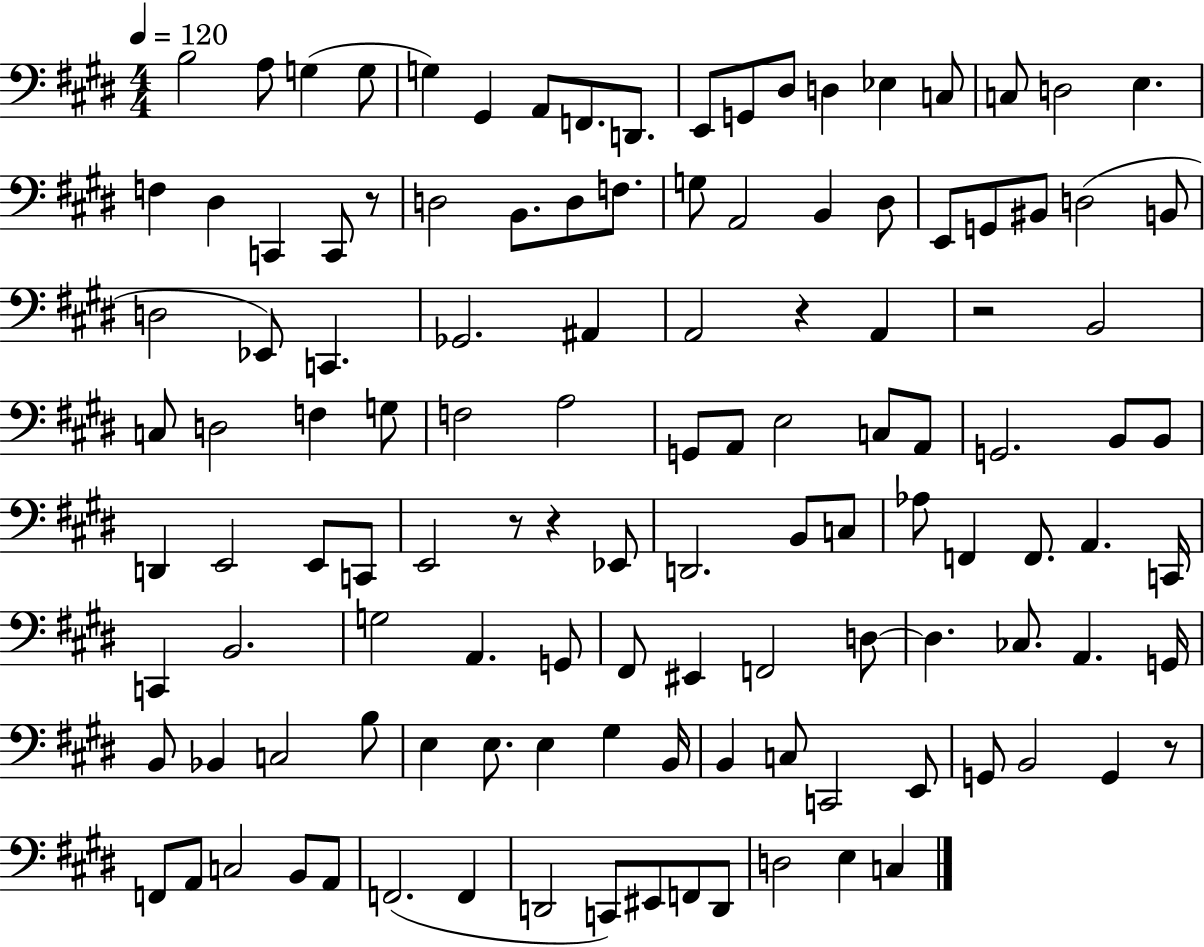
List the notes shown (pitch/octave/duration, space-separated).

B3/h A3/e G3/q G3/e G3/q G#2/q A2/e F2/e. D2/e. E2/e G2/e D#3/e D3/q Eb3/q C3/e C3/e D3/h E3/q. F3/q D#3/q C2/q C2/e R/e D3/h B2/e. D3/e F3/e. G3/e A2/h B2/q D#3/e E2/e G2/e B#2/e D3/h B2/e D3/h Eb2/e C2/q. Gb2/h. A#2/q A2/h R/q A2/q R/h B2/h C3/e D3/h F3/q G3/e F3/h A3/h G2/e A2/e E3/h C3/e A2/e G2/h. B2/e B2/e D2/q E2/h E2/e C2/e E2/h R/e R/q Eb2/e D2/h. B2/e C3/e Ab3/e F2/q F2/e. A2/q. C2/s C2/q B2/h. G3/h A2/q. G2/e F#2/e E#2/q F2/h D3/e D3/q. Cb3/e. A2/q. G2/s B2/e Bb2/q C3/h B3/e E3/q E3/e. E3/q G#3/q B2/s B2/q C3/e C2/h E2/e G2/e B2/h G2/q R/e F2/e A2/e C3/h B2/e A2/e F2/h. F2/q D2/h C2/e E#2/e F2/e D2/e D3/h E3/q C3/q